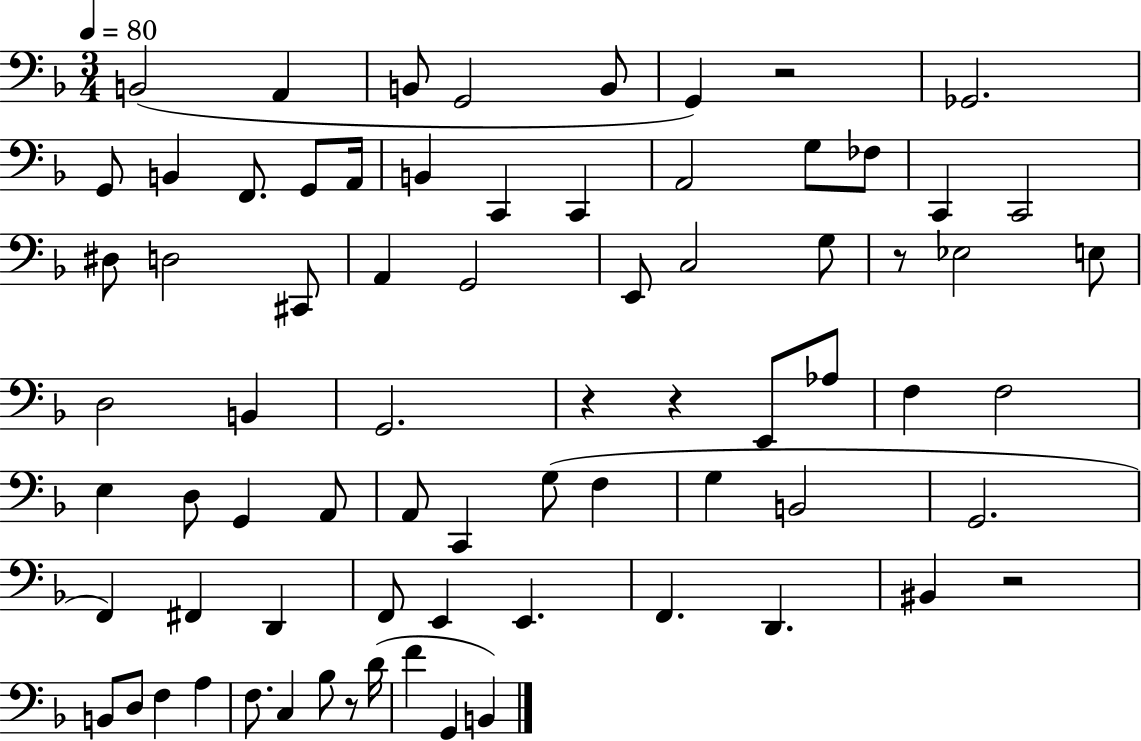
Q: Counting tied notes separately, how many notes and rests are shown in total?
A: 74